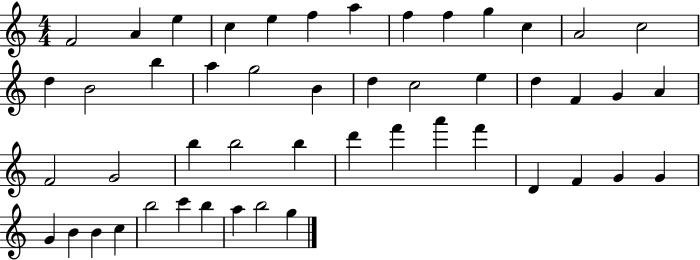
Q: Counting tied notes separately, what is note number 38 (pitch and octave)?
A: G4